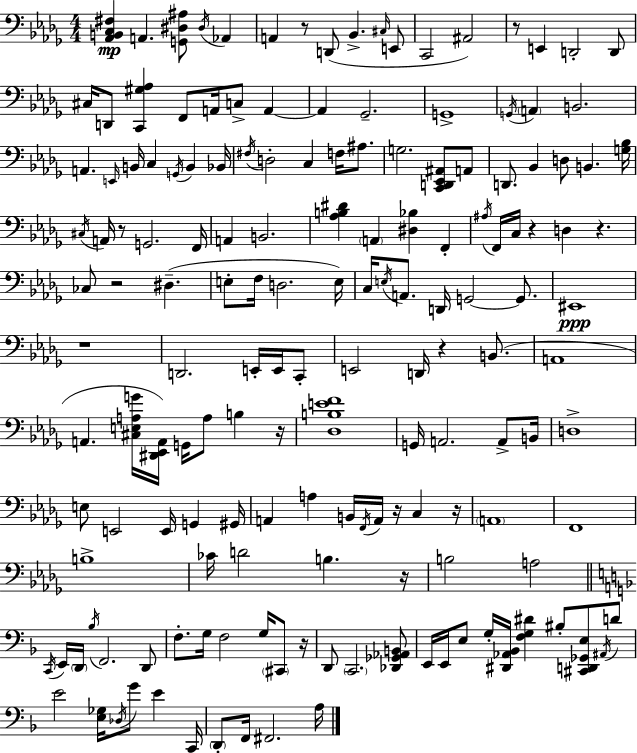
X:1
T:
M:4/4
L:1/8
K:Bbm clef=bass
!mp![A,,=B,,C,^F,]2 =A,,3 [=G,,^D,^A,] {/^D,/2} _A,,2 | =A,,2 z (=D,, !accent!B,,3 {^C,/2} =E,, | C,,4 ^A,,4) | z =E,,2 .=D,,4 =D,, |
^C,/2 =D,, [=C,,^G,A,]2 F,, =A,,/2 !accent!=C, =A,,2- | =A,,2 !tenuto!G,,6 | !accent!=G,,8 | {/=G,,/2} =A,,2 =B,,6 |
=A,,3 {=E,,/2} =B,,/2 C,2 {/=G,,/2} =B,,2 _B,,/2 | {/^F,/2} .=D,4 C,2 =F,/2 ^A,3/2 | =G,6 [C,,=D,,E,,^A,,] =A,, | =D,,3/2 B,,2 =D, =B,,3 [=G,_B,]/2 |
{/^C,/2} =A,,/2 z =G,,6 F,,/2 | =A,,2 =B,,6 | [A,=B,^D]2 =A,,2 [^D,_B,]2 .F,,2 | {/^A,/2} F,,/2 C,/2 z2 =D,2 z3 |
_C, z4 (!tenuto!^D,3 | .=E, F,/2 =D,6 =E,/2) | C,/2 {/=E,/2} =A,,3/2 =D,,/2 =G,,4- =G,,3/2 | !ppp!^E,,8 |
z8 | =D,,6 .=E,,/2 =E,,/2 .C,, | =E,,4 =D,,/2 z2 (=B,,3/2 | =A,,8 |
=A,,3 [^C,=E,=A,=G]/2 [^D,,_E,,=A,,]/2) =G,,/2 =A, =B,2 z/2 | [D,=B,=EF]8 | =G,,/2 =A,,6 !accent!=A,, =B,,/2 | !accent!=D,8 |
=E, =E,,4 =E,,/2 =G,,2 ^G,,/2 | =A,,2 =A,2 =B,,/2 {/F,,/2} =A,,/2 z/2 C,2 z/2 | =A,,8 | F,,8 |
!accent!=B,8 | _C/2 =D4 =B,3 z/2 | =B,4 =A,4 ||
K:Dm clef=bass
{/C,,/2} E,,/2 D,,/2 {/B,/2} F,,6 D,, | .F,3/2 G,/2 F,4 G,/2 ^C,, z/2 | D,, C,,6 [_D,,_G,,_A,,=B,,] | E,,/2 E,,/2 E, .G,/2 [^D,,_A,,B,,]/2 [F,G,^D]2 .^B, [^C,,=D,,_G,,E,] {/^A,,/2} =D |
E4 [E,_G,]/2 {/_D,/2} =G E2 C,,/2 | .D,, F,,/2 ^F,,6 A,/2 |]